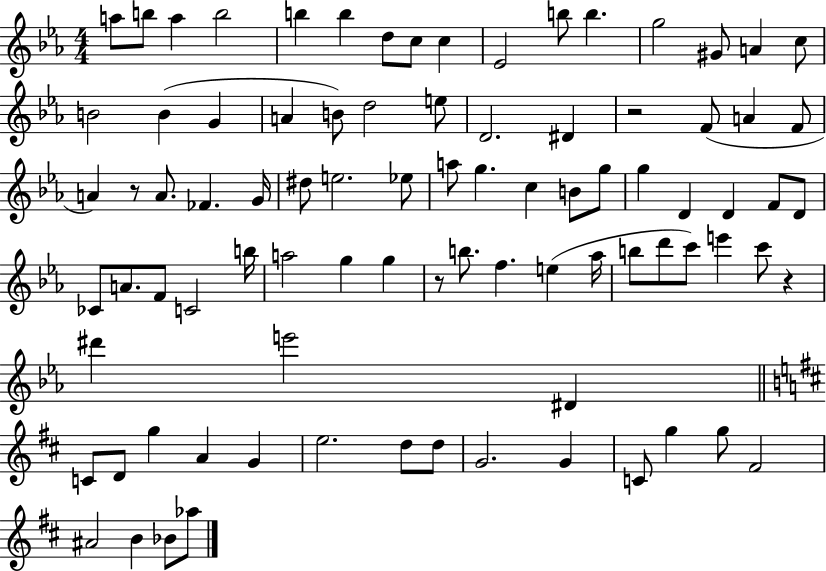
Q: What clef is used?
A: treble